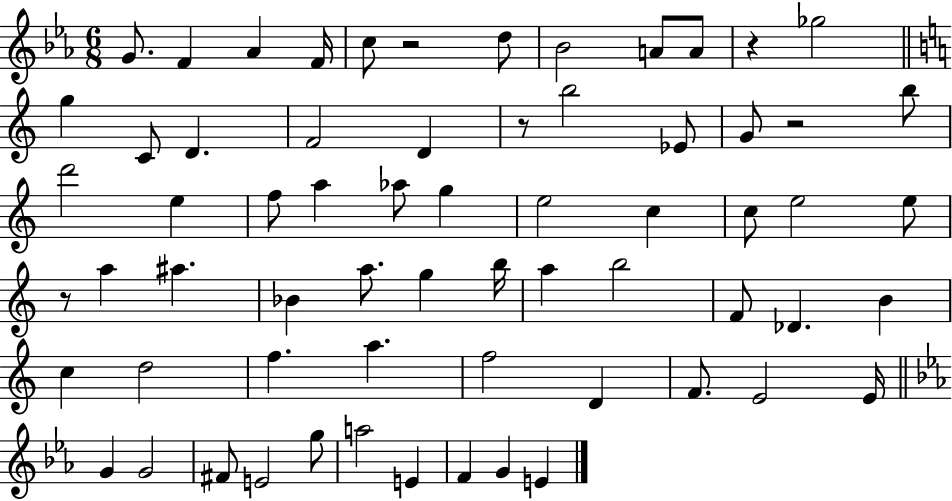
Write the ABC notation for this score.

X:1
T:
M:6/8
L:1/8
K:Eb
G3/2 F2 A2 F/2 | c z4 d | B4 =A =A | z2 _g4 ||
K:C
g2 C D3 | F4 D2 | z b4 _E | G z4 b |
d'4 e2 | f a2 _a g2 | e4 c2 | c e4 e |
z a2 ^a3 | _B2 a3/2 g2 =b/2 | a2 b4 | F _D3 B2 |
c2 d4 | f3 a3 | f4 D2 | F3/2 E4 E/2 ||
K:Eb
G2 G4 | ^F =E4 g | =a4 =E2 | F2 G2 =E2 |]